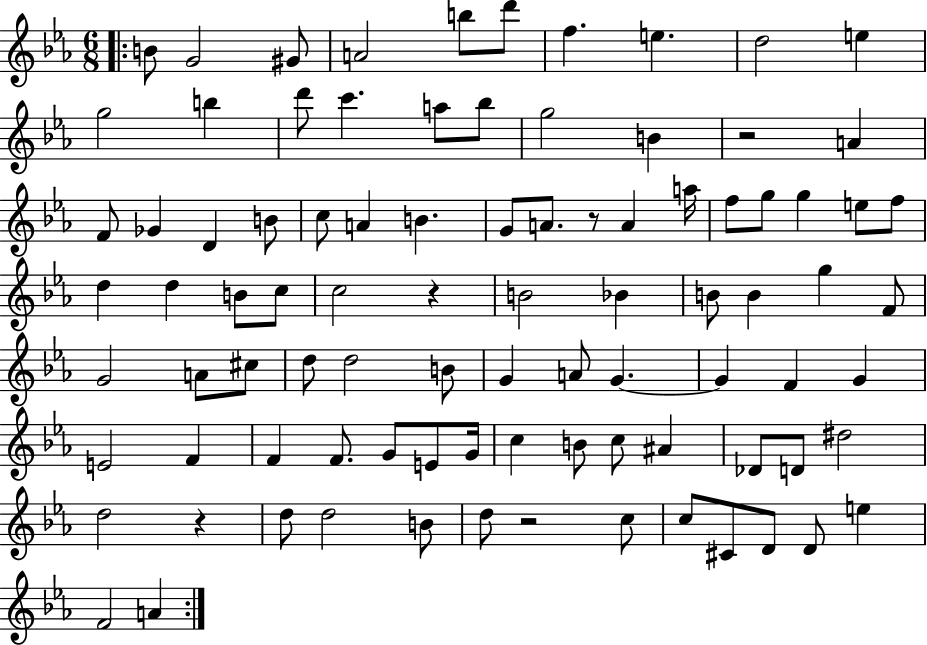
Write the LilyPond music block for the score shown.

{
  \clef treble
  \numericTimeSignature
  \time 6/8
  \key ees \major
  \repeat volta 2 { \bar ".|:" b'8 g'2 gis'8 | a'2 b''8 d'''8 | f''4. e''4. | d''2 e''4 | \break g''2 b''4 | d'''8 c'''4. a''8 bes''8 | g''2 b'4 | r2 a'4 | \break f'8 ges'4 d'4 b'8 | c''8 a'4 b'4. | g'8 a'8. r8 a'4 a''16 | f''8 g''8 g''4 e''8 f''8 | \break d''4 d''4 b'8 c''8 | c''2 r4 | b'2 bes'4 | b'8 b'4 g''4 f'8 | \break g'2 a'8 cis''8 | d''8 d''2 b'8 | g'4 a'8 g'4.~ | g'4 f'4 g'4 | \break e'2 f'4 | f'4 f'8. g'8 e'8 g'16 | c''4 b'8 c''8 ais'4 | des'8 d'8 dis''2 | \break d''2 r4 | d''8 d''2 b'8 | d''8 r2 c''8 | c''8 cis'8 d'8 d'8 e''4 | \break f'2 a'4 | }
}